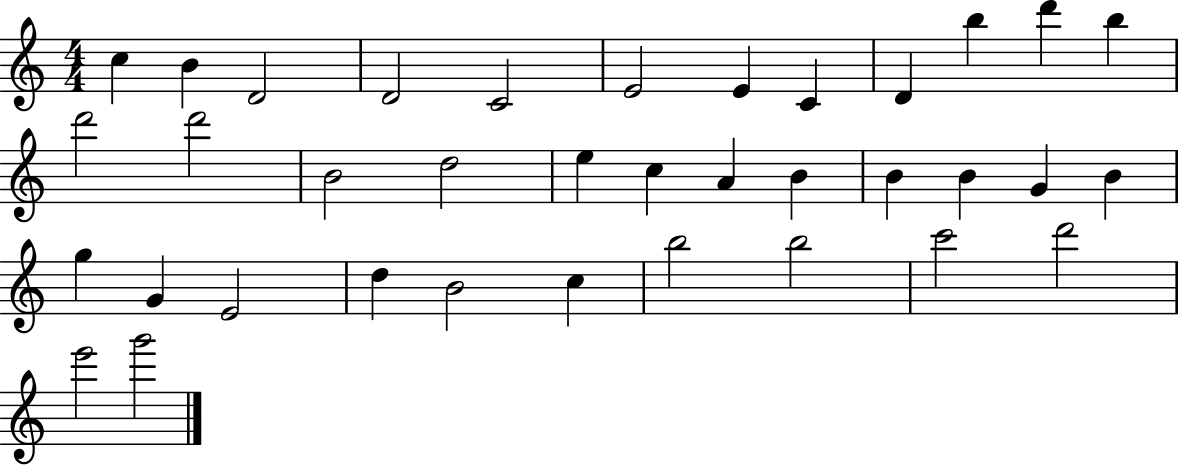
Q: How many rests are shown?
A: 0